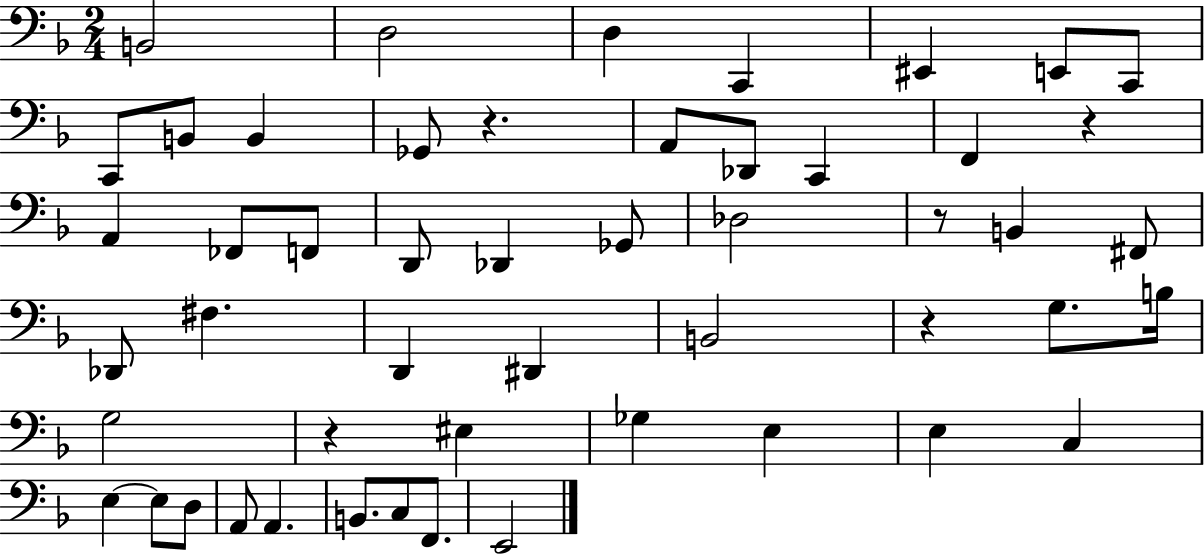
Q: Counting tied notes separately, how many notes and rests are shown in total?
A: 51